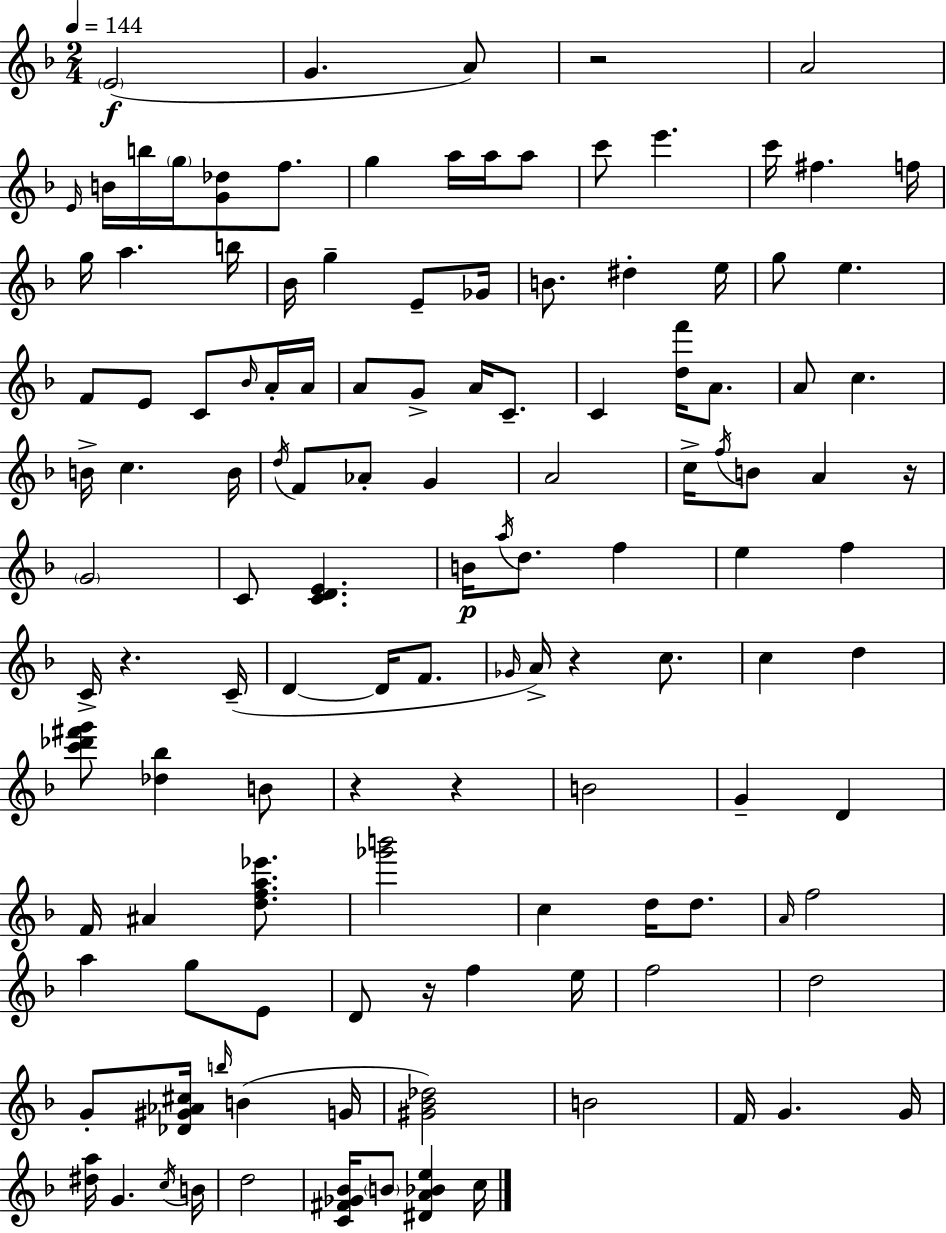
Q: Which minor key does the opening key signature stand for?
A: D minor